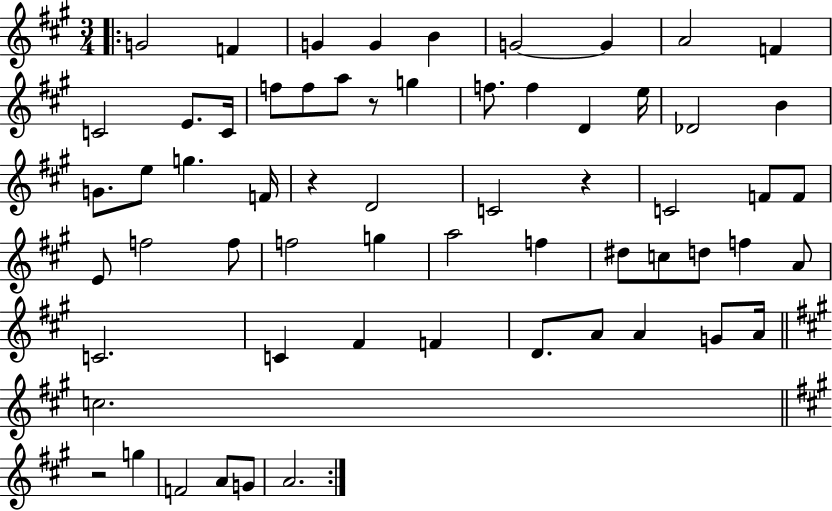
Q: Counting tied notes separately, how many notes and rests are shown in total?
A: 62